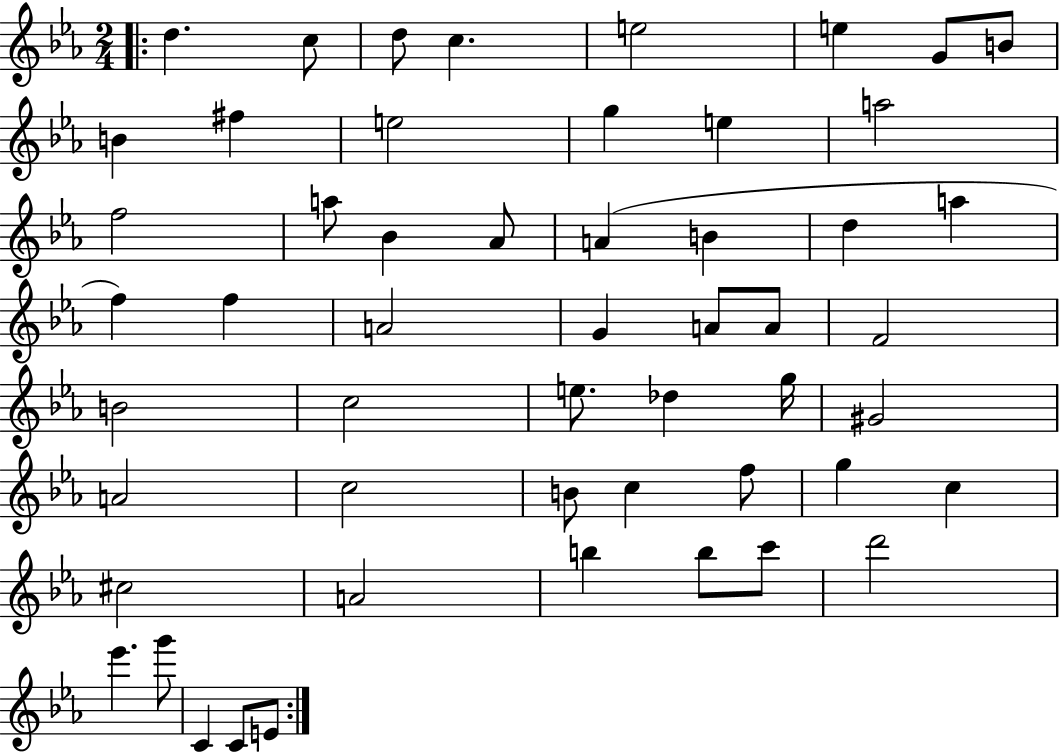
X:1
T:
M:2/4
L:1/8
K:Eb
|: d3 c | d c3 | =e4 | =e2 G =B |
=B2 ^f2 | =e4 | g2 =e2 | =a4 |
f4 | =a B2 _A | (=A2 =B2 | d2 =a2 |
f2) f2 | =A4 | G2 =A =A | F4 |
=B4 | c4 | =e3/2 _d2 g/2 | ^G4 |
=A4 | c4 | =B c2 f | g2 c2 |
^c4 | =A4 | =b2 =b c' | d'4 |
e'3 g' | C2 C =E :|